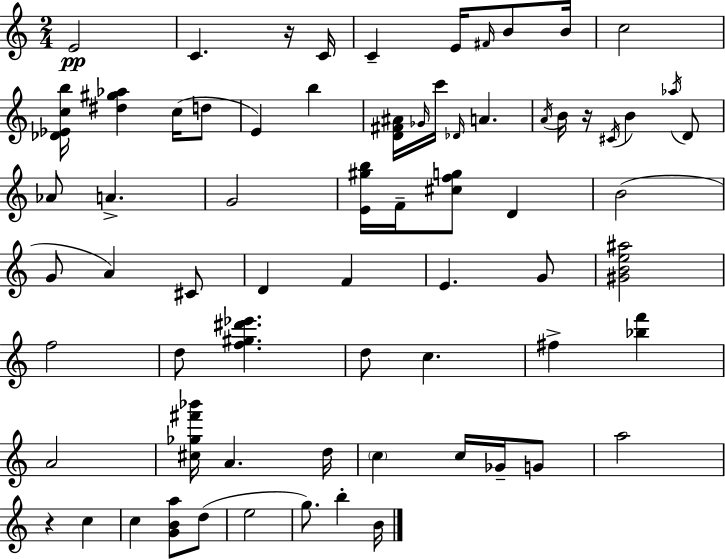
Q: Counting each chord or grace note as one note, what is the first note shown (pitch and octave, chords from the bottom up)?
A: E4